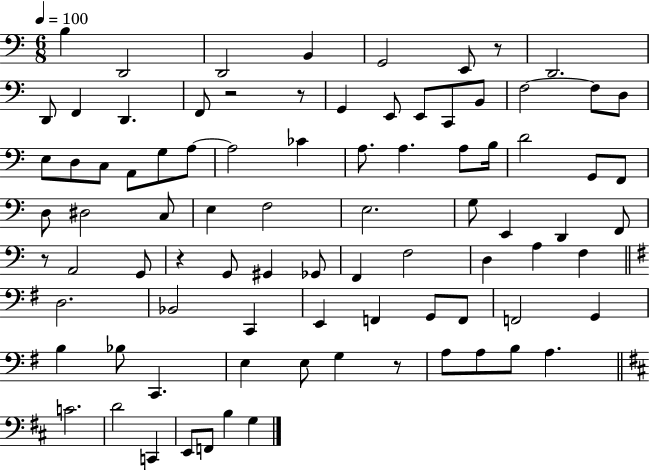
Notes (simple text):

B3/q D2/h D2/h B2/q G2/h E2/e R/e D2/h. D2/e F2/q D2/q. F2/e R/h R/e G2/q E2/e E2/e C2/e B2/e F3/h F3/e D3/e E3/e D3/e C3/e A2/e G3/e A3/e A3/h Cb4/q A3/e. A3/q. A3/e B3/s D4/h G2/e F2/e D3/e D#3/h C3/e E3/q F3/h E3/h. G3/e E2/q D2/q F2/e R/e A2/h G2/e R/q G2/e G#2/q Gb2/e F2/q F3/h D3/q A3/q F3/q D3/h. Bb2/h C2/q E2/q F2/q G2/e F2/e F2/h G2/q B3/q Bb3/e C2/q. E3/q E3/e G3/q R/e A3/e A3/e B3/e A3/q. C4/h. D4/h C2/q E2/e F2/e B3/q G3/q